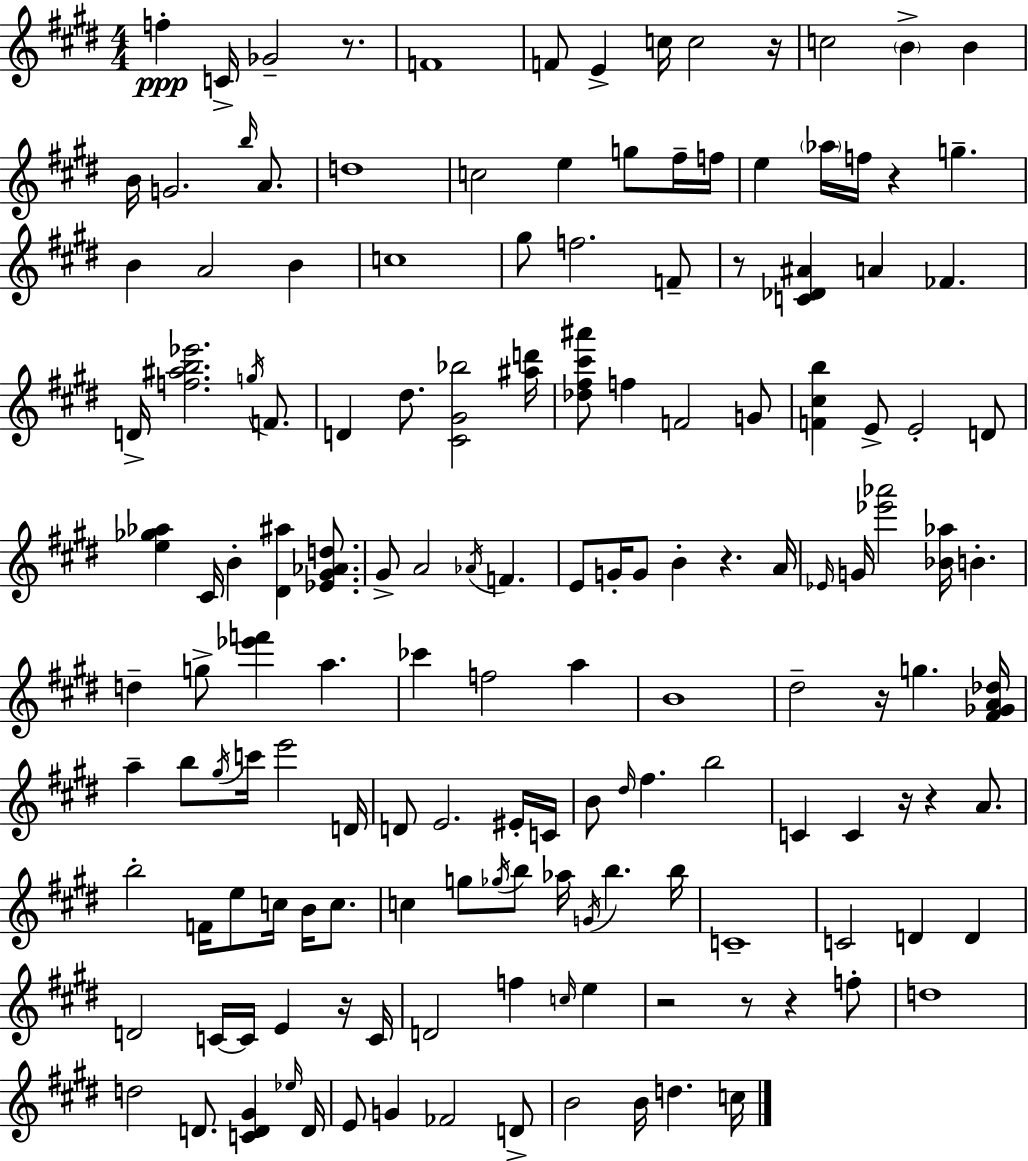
X:1
T:
M:4/4
L:1/8
K:E
!ppp!.=f2 !accent!=C/2 !tenuto!_G4 z3/2 | =F8 | =F !accent!E2 =c/2 =c4 z/2 | =c4 !accent!B2 B2 |
B/2 =G6 {b/2} A3/2 | =d8 | =c4 e2 =g !tenuto!f/2 =f/2 | e2 _a/2 =f/2 z2 !tenuto!=g3 |
B2 A4 B2 | =c8 | g =f6 !tenuto!=F | z [=C_D^A]2 =A2 _F3 |
!accent!=D/2 [=f^ab_e']6 {/=g/2} =F3/2 | =D2 ^d3/2 [CG_b]4 [^a=d']/2 | [_dfc'^a'] =f2 =F4 =G | [=Fcb]2 !accent!E .E4 =D |
[e_g_a]2 C/2 .B2 [D^a]2 [_E^G_A=d]3/2 | !accent!G A4 {/_A/2} =F3 | E .=G/2 =G .B2 z3 A/2 | {_E/2} =G/2 [_e'_a']4 [_B_a]/2 .=B3 |
!tenuto!=d2 !accent!=g [_e'=f']2 a3 | _c'2 =f4 a2 | B8 | !tenuto!d4 z/2 =g3 [F_GA_d]/2 |
!tenuto!a2 b {/g/2} =c'/2 e'4 =D/2 | =D E6 .^E/2 =C/2 | B {d/2} f3 b4 | =C2 =C2 z/2 z2 A3/2 |
.b4 =F/2 e =c/2 B/2 =c3/2 | =c2 =g {/_g/2} b _a/2 {/=G/2} b3 b/2 | !tenuto!=C8 | =C4 =D2 =D2 |
=D4 =C/2- =C/2 E2 z/2 =C/2 | =D4 =f2 {=c/2} e2 | z4 z z2 .=f | =d8 |
=d4 =D3/2 [=C=DG]2 {_e/2} =D/2 | E =G2 _F4 !accent!=D | B4 B/2 =d3 =c/2 |]